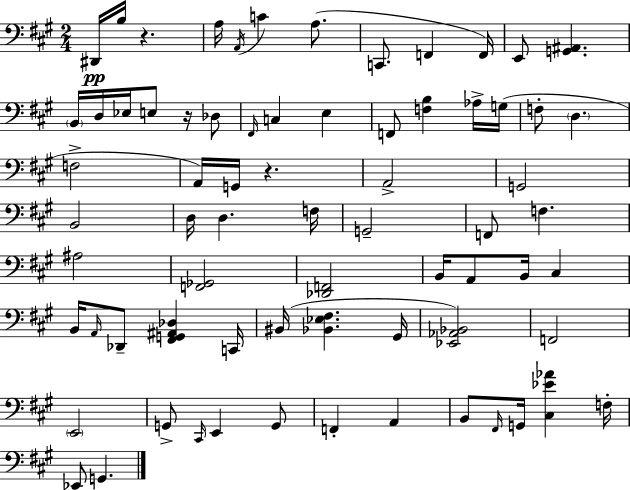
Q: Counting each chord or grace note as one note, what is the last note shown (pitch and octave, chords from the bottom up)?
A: G2